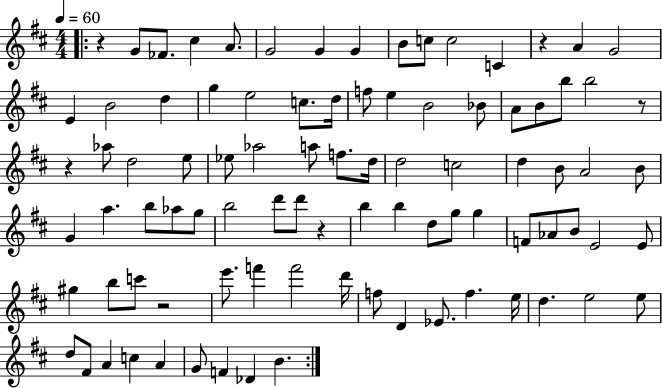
{
  \clef treble
  \numericTimeSignature
  \time 4/4
  \key d \major
  \tempo 4 = 60
  \repeat volta 2 { \bar ".|:" r4 g'8 fes'8. cis''4 a'8. | g'2 g'4 g'4 | b'8 c''8 c''2 c'4 | r4 a'4 g'2 | \break e'4 b'2 d''4 | g''4 e''2 c''8. d''16 | f''8 e''4 b'2 bes'8 | a'8 b'8 b''8 b''2 r8 | \break r4 aes''8 d''2 e''8 | ees''8 aes''2 a''8 f''8. d''16 | d''2 c''2 | d''4 b'8 a'2 b'8 | \break g'4 a''4. b''8 aes''8 g''8 | b''2 d'''8 d'''8 r4 | b''4 b''4 d''8 g''8 g''4 | f'8 aes'8 b'8 e'2 e'8 | \break gis''4 b''8 c'''8 r2 | e'''8. f'''4 f'''2 d'''16 | f''8 d'4 ees'8. f''4. e''16 | d''4. e''2 e''8 | \break d''8 fis'8 a'4 c''4 a'4 | g'8 f'4 des'4 b'4. | }
}